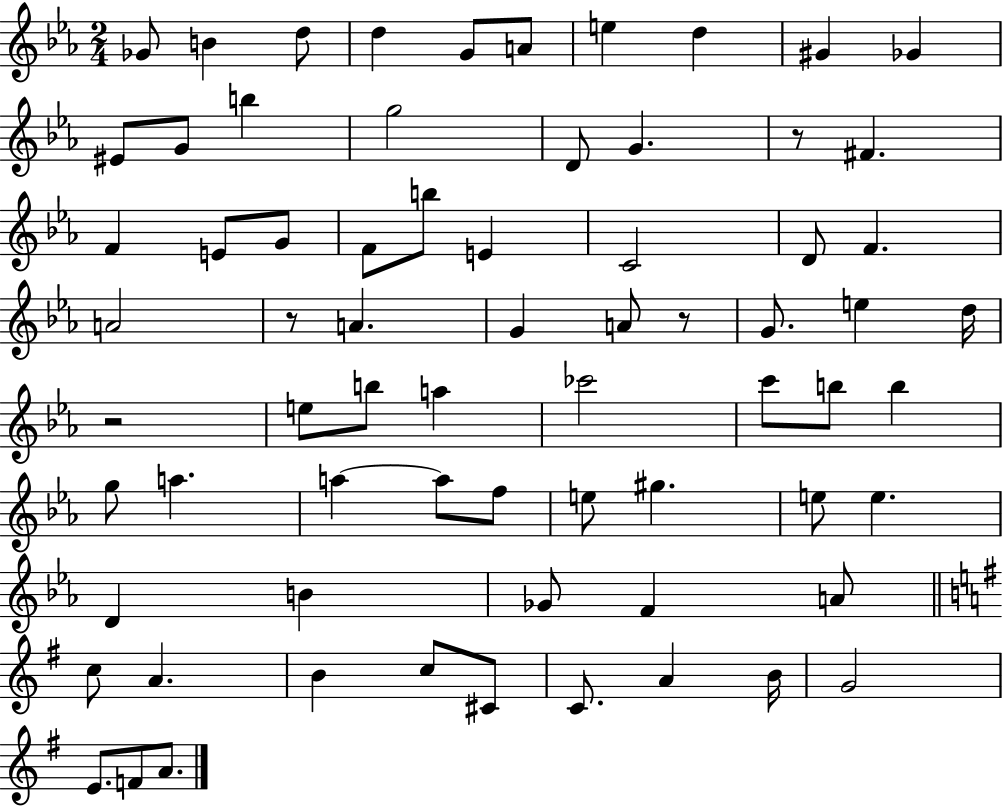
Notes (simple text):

Gb4/e B4/q D5/e D5/q G4/e A4/e E5/q D5/q G#4/q Gb4/q E#4/e G4/e B5/q G5/h D4/e G4/q. R/e F#4/q. F4/q E4/e G4/e F4/e B5/e E4/q C4/h D4/e F4/q. A4/h R/e A4/q. G4/q A4/e R/e G4/e. E5/q D5/s R/h E5/e B5/e A5/q Cb6/h C6/e B5/e B5/q G5/e A5/q. A5/q A5/e F5/e E5/e G#5/q. E5/e E5/q. D4/q B4/q Gb4/e F4/q A4/e C5/e A4/q. B4/q C5/e C#4/e C4/e. A4/q B4/s G4/h E4/e. F4/e A4/e.